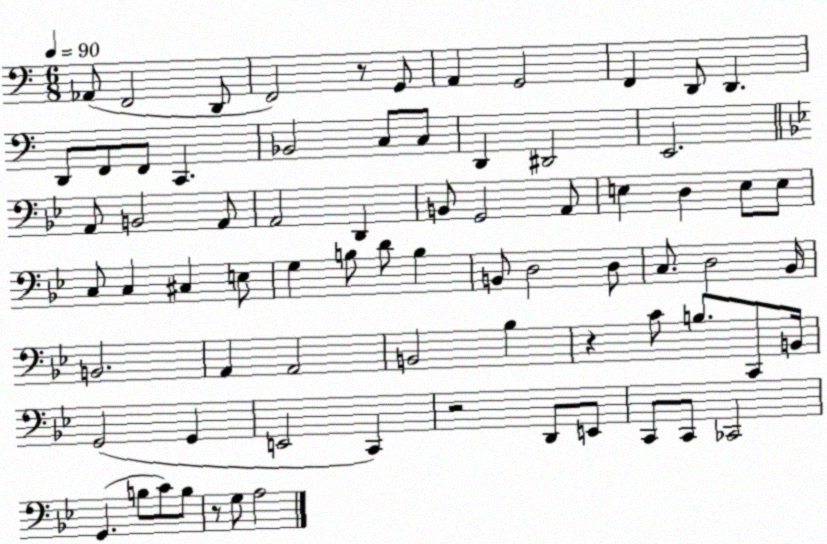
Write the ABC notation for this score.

X:1
T:
M:6/8
L:1/8
Q:1/4=90
K:C clef=bass
(_A,, F,,4 D,, | F,,4) z G,, | A,,2 G,,4 | F,,2 D,, D,,3 |
D,, F,, F,, C,,3 | _B,,4 C, C, | D,,2 ^D,,4 | E,,6 ||
K:Gm clef=bass
A,, =B,,4 A,, | A,,4 D,,2 | =B,, G,,4 A,, | =E,2 D,2 =E, =E, |
C, C,2 ^C,2 =E, | G,2 =B, D =B,2 | =B,, D,4 D, | C,3/2 D,4 B,,/2 |
=B,,6 | A,,2 A,,4 | =B,,4 _B,2 | z2 C =B,3/2 C,, =B,,/2 |
(G,,4 G,,2 | =E,,4 C,,2) | z4 D,, =E,, | C,, C,, _C,,4 |
(G,,3 =B, C) =B, | z G, A,4 |]